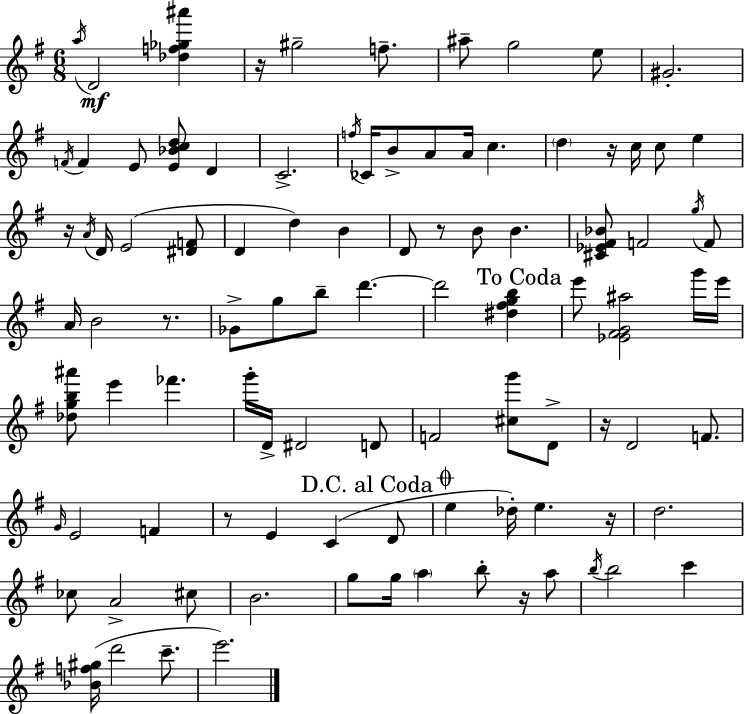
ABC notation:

X:1
T:
M:6/8
L:1/8
K:Em
{/a/2} !mf!D4 [_d=f_g^a']2 | z/2 !tenuto!^g4 !tenuto!=f3/2 | !tenuto!^a g4 e | .^G6 |
{/=F/2} =F2 E [E_Bcd] D2 | !accent!C6 | {/=f/2} _C/2 !accent!B A A/2 =c3 | d2 z/2 c/2 c e2 |
z/2 {/A/2} D/2 (E4 [^D=F] | D2 d2) B2 | D z B B3 | [^C_EF_B] =F4 {/g/2} =F |
A/2 B4 z3/2 | !accent!_G =g !tenuto!b d'3- | d'4 [^dfgb]2 "^To Coda"| e' [_EFG^a]4 g'/2 =e'/2 |
[_dgb^a'] e'2 _f'3 | .g'/2 !accent!D/2 ^D4 =D | =F4 [^cg'] !accent!D | z/2 D4 =F3/2 |
{G/2} E4 =F2 | z E2 (C2 D "^D.C. al Coda"| !coda!e2 ._d/2) e3 z/2 | d6 |
_c !accent!A4 ^c | B6 | g g/2 a2 .b z/2 a | {/b/2} b4 c'2 |
([_B=f^g]/2 d'4 !tenuto!c'3/2 | e'6) |]